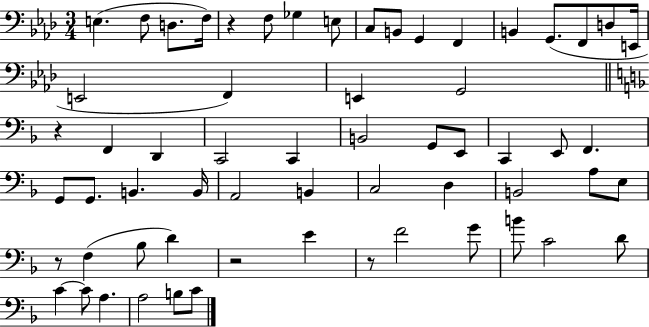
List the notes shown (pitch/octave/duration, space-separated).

E3/q. F3/e D3/e. F3/s R/q F3/e Gb3/q E3/e C3/e B2/e G2/q F2/q B2/q G2/e. F2/e D3/e E2/s E2/h F2/q E2/q G2/h R/q F2/q D2/q C2/h C2/q B2/h G2/e E2/e C2/q E2/e F2/q. G2/e G2/e. B2/q. B2/s A2/h B2/q C3/h D3/q B2/h A3/e E3/e R/e F3/q Bb3/e D4/q R/h E4/q R/e F4/h G4/e B4/e C4/h D4/e C4/q C4/e A3/q. A3/h B3/e C4/e